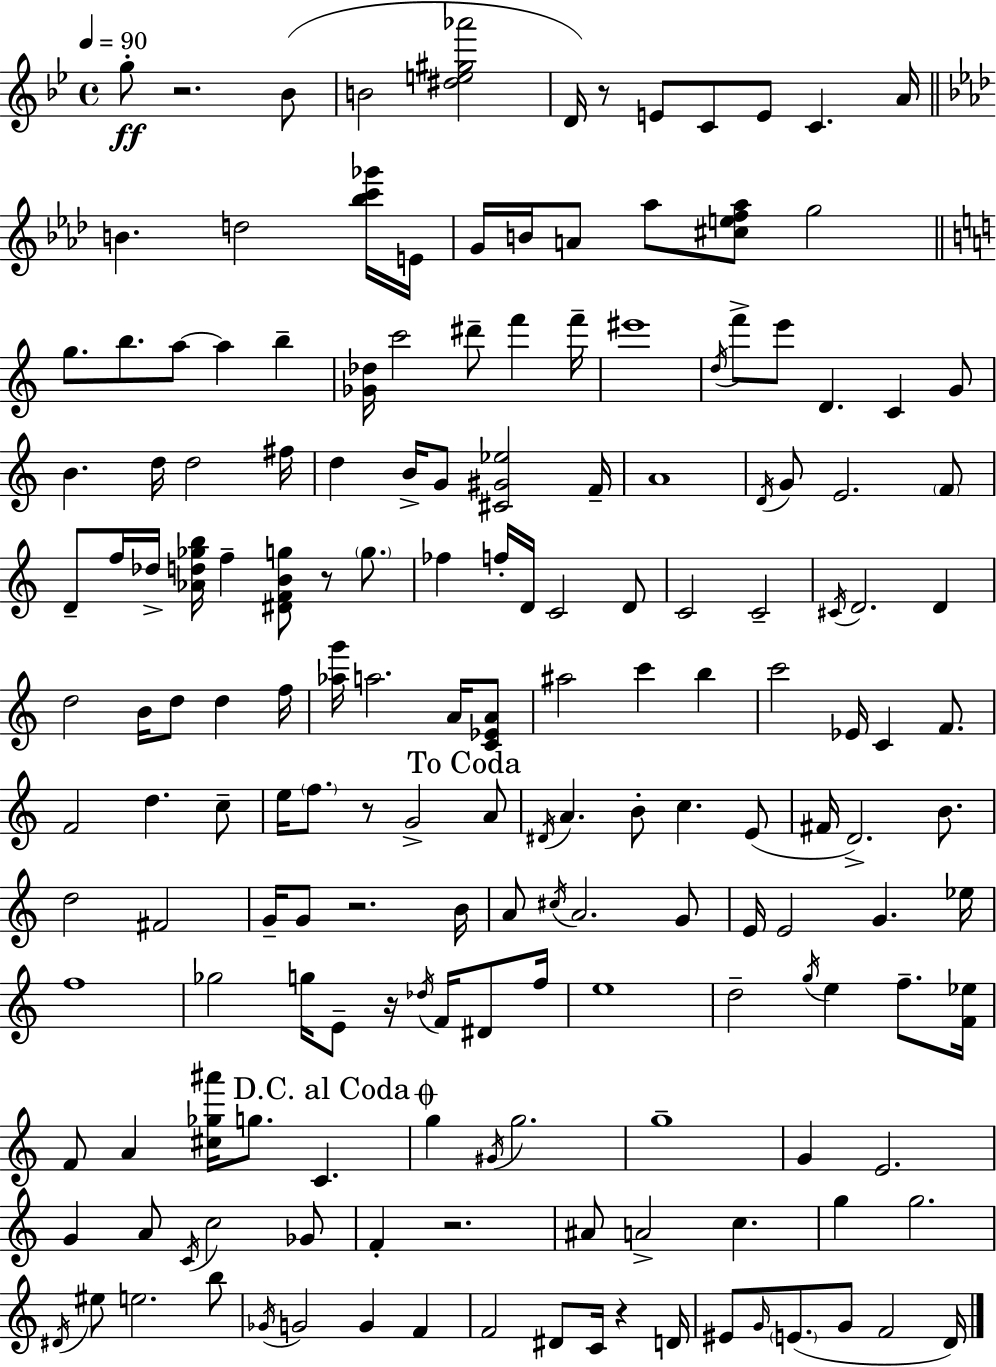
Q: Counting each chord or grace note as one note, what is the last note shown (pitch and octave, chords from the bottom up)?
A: D4